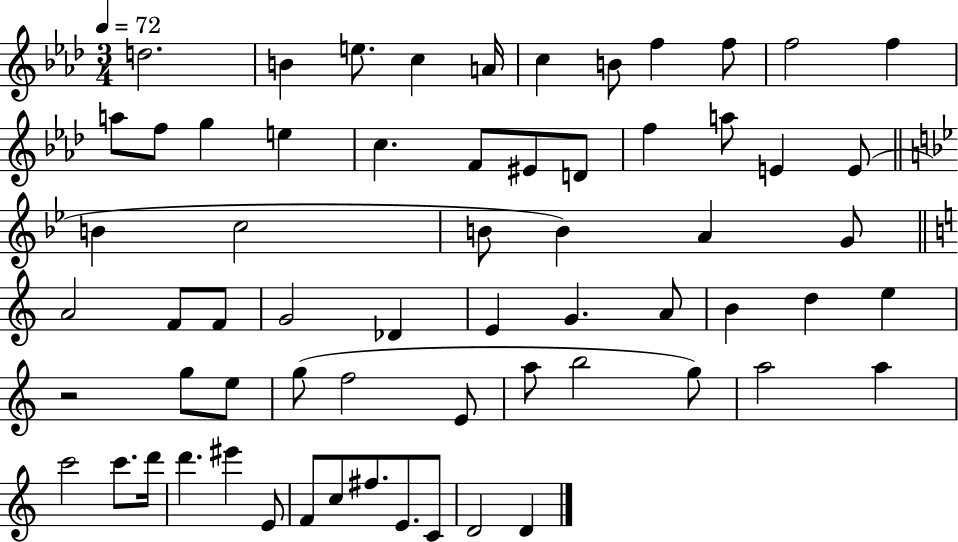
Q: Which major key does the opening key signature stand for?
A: Ab major